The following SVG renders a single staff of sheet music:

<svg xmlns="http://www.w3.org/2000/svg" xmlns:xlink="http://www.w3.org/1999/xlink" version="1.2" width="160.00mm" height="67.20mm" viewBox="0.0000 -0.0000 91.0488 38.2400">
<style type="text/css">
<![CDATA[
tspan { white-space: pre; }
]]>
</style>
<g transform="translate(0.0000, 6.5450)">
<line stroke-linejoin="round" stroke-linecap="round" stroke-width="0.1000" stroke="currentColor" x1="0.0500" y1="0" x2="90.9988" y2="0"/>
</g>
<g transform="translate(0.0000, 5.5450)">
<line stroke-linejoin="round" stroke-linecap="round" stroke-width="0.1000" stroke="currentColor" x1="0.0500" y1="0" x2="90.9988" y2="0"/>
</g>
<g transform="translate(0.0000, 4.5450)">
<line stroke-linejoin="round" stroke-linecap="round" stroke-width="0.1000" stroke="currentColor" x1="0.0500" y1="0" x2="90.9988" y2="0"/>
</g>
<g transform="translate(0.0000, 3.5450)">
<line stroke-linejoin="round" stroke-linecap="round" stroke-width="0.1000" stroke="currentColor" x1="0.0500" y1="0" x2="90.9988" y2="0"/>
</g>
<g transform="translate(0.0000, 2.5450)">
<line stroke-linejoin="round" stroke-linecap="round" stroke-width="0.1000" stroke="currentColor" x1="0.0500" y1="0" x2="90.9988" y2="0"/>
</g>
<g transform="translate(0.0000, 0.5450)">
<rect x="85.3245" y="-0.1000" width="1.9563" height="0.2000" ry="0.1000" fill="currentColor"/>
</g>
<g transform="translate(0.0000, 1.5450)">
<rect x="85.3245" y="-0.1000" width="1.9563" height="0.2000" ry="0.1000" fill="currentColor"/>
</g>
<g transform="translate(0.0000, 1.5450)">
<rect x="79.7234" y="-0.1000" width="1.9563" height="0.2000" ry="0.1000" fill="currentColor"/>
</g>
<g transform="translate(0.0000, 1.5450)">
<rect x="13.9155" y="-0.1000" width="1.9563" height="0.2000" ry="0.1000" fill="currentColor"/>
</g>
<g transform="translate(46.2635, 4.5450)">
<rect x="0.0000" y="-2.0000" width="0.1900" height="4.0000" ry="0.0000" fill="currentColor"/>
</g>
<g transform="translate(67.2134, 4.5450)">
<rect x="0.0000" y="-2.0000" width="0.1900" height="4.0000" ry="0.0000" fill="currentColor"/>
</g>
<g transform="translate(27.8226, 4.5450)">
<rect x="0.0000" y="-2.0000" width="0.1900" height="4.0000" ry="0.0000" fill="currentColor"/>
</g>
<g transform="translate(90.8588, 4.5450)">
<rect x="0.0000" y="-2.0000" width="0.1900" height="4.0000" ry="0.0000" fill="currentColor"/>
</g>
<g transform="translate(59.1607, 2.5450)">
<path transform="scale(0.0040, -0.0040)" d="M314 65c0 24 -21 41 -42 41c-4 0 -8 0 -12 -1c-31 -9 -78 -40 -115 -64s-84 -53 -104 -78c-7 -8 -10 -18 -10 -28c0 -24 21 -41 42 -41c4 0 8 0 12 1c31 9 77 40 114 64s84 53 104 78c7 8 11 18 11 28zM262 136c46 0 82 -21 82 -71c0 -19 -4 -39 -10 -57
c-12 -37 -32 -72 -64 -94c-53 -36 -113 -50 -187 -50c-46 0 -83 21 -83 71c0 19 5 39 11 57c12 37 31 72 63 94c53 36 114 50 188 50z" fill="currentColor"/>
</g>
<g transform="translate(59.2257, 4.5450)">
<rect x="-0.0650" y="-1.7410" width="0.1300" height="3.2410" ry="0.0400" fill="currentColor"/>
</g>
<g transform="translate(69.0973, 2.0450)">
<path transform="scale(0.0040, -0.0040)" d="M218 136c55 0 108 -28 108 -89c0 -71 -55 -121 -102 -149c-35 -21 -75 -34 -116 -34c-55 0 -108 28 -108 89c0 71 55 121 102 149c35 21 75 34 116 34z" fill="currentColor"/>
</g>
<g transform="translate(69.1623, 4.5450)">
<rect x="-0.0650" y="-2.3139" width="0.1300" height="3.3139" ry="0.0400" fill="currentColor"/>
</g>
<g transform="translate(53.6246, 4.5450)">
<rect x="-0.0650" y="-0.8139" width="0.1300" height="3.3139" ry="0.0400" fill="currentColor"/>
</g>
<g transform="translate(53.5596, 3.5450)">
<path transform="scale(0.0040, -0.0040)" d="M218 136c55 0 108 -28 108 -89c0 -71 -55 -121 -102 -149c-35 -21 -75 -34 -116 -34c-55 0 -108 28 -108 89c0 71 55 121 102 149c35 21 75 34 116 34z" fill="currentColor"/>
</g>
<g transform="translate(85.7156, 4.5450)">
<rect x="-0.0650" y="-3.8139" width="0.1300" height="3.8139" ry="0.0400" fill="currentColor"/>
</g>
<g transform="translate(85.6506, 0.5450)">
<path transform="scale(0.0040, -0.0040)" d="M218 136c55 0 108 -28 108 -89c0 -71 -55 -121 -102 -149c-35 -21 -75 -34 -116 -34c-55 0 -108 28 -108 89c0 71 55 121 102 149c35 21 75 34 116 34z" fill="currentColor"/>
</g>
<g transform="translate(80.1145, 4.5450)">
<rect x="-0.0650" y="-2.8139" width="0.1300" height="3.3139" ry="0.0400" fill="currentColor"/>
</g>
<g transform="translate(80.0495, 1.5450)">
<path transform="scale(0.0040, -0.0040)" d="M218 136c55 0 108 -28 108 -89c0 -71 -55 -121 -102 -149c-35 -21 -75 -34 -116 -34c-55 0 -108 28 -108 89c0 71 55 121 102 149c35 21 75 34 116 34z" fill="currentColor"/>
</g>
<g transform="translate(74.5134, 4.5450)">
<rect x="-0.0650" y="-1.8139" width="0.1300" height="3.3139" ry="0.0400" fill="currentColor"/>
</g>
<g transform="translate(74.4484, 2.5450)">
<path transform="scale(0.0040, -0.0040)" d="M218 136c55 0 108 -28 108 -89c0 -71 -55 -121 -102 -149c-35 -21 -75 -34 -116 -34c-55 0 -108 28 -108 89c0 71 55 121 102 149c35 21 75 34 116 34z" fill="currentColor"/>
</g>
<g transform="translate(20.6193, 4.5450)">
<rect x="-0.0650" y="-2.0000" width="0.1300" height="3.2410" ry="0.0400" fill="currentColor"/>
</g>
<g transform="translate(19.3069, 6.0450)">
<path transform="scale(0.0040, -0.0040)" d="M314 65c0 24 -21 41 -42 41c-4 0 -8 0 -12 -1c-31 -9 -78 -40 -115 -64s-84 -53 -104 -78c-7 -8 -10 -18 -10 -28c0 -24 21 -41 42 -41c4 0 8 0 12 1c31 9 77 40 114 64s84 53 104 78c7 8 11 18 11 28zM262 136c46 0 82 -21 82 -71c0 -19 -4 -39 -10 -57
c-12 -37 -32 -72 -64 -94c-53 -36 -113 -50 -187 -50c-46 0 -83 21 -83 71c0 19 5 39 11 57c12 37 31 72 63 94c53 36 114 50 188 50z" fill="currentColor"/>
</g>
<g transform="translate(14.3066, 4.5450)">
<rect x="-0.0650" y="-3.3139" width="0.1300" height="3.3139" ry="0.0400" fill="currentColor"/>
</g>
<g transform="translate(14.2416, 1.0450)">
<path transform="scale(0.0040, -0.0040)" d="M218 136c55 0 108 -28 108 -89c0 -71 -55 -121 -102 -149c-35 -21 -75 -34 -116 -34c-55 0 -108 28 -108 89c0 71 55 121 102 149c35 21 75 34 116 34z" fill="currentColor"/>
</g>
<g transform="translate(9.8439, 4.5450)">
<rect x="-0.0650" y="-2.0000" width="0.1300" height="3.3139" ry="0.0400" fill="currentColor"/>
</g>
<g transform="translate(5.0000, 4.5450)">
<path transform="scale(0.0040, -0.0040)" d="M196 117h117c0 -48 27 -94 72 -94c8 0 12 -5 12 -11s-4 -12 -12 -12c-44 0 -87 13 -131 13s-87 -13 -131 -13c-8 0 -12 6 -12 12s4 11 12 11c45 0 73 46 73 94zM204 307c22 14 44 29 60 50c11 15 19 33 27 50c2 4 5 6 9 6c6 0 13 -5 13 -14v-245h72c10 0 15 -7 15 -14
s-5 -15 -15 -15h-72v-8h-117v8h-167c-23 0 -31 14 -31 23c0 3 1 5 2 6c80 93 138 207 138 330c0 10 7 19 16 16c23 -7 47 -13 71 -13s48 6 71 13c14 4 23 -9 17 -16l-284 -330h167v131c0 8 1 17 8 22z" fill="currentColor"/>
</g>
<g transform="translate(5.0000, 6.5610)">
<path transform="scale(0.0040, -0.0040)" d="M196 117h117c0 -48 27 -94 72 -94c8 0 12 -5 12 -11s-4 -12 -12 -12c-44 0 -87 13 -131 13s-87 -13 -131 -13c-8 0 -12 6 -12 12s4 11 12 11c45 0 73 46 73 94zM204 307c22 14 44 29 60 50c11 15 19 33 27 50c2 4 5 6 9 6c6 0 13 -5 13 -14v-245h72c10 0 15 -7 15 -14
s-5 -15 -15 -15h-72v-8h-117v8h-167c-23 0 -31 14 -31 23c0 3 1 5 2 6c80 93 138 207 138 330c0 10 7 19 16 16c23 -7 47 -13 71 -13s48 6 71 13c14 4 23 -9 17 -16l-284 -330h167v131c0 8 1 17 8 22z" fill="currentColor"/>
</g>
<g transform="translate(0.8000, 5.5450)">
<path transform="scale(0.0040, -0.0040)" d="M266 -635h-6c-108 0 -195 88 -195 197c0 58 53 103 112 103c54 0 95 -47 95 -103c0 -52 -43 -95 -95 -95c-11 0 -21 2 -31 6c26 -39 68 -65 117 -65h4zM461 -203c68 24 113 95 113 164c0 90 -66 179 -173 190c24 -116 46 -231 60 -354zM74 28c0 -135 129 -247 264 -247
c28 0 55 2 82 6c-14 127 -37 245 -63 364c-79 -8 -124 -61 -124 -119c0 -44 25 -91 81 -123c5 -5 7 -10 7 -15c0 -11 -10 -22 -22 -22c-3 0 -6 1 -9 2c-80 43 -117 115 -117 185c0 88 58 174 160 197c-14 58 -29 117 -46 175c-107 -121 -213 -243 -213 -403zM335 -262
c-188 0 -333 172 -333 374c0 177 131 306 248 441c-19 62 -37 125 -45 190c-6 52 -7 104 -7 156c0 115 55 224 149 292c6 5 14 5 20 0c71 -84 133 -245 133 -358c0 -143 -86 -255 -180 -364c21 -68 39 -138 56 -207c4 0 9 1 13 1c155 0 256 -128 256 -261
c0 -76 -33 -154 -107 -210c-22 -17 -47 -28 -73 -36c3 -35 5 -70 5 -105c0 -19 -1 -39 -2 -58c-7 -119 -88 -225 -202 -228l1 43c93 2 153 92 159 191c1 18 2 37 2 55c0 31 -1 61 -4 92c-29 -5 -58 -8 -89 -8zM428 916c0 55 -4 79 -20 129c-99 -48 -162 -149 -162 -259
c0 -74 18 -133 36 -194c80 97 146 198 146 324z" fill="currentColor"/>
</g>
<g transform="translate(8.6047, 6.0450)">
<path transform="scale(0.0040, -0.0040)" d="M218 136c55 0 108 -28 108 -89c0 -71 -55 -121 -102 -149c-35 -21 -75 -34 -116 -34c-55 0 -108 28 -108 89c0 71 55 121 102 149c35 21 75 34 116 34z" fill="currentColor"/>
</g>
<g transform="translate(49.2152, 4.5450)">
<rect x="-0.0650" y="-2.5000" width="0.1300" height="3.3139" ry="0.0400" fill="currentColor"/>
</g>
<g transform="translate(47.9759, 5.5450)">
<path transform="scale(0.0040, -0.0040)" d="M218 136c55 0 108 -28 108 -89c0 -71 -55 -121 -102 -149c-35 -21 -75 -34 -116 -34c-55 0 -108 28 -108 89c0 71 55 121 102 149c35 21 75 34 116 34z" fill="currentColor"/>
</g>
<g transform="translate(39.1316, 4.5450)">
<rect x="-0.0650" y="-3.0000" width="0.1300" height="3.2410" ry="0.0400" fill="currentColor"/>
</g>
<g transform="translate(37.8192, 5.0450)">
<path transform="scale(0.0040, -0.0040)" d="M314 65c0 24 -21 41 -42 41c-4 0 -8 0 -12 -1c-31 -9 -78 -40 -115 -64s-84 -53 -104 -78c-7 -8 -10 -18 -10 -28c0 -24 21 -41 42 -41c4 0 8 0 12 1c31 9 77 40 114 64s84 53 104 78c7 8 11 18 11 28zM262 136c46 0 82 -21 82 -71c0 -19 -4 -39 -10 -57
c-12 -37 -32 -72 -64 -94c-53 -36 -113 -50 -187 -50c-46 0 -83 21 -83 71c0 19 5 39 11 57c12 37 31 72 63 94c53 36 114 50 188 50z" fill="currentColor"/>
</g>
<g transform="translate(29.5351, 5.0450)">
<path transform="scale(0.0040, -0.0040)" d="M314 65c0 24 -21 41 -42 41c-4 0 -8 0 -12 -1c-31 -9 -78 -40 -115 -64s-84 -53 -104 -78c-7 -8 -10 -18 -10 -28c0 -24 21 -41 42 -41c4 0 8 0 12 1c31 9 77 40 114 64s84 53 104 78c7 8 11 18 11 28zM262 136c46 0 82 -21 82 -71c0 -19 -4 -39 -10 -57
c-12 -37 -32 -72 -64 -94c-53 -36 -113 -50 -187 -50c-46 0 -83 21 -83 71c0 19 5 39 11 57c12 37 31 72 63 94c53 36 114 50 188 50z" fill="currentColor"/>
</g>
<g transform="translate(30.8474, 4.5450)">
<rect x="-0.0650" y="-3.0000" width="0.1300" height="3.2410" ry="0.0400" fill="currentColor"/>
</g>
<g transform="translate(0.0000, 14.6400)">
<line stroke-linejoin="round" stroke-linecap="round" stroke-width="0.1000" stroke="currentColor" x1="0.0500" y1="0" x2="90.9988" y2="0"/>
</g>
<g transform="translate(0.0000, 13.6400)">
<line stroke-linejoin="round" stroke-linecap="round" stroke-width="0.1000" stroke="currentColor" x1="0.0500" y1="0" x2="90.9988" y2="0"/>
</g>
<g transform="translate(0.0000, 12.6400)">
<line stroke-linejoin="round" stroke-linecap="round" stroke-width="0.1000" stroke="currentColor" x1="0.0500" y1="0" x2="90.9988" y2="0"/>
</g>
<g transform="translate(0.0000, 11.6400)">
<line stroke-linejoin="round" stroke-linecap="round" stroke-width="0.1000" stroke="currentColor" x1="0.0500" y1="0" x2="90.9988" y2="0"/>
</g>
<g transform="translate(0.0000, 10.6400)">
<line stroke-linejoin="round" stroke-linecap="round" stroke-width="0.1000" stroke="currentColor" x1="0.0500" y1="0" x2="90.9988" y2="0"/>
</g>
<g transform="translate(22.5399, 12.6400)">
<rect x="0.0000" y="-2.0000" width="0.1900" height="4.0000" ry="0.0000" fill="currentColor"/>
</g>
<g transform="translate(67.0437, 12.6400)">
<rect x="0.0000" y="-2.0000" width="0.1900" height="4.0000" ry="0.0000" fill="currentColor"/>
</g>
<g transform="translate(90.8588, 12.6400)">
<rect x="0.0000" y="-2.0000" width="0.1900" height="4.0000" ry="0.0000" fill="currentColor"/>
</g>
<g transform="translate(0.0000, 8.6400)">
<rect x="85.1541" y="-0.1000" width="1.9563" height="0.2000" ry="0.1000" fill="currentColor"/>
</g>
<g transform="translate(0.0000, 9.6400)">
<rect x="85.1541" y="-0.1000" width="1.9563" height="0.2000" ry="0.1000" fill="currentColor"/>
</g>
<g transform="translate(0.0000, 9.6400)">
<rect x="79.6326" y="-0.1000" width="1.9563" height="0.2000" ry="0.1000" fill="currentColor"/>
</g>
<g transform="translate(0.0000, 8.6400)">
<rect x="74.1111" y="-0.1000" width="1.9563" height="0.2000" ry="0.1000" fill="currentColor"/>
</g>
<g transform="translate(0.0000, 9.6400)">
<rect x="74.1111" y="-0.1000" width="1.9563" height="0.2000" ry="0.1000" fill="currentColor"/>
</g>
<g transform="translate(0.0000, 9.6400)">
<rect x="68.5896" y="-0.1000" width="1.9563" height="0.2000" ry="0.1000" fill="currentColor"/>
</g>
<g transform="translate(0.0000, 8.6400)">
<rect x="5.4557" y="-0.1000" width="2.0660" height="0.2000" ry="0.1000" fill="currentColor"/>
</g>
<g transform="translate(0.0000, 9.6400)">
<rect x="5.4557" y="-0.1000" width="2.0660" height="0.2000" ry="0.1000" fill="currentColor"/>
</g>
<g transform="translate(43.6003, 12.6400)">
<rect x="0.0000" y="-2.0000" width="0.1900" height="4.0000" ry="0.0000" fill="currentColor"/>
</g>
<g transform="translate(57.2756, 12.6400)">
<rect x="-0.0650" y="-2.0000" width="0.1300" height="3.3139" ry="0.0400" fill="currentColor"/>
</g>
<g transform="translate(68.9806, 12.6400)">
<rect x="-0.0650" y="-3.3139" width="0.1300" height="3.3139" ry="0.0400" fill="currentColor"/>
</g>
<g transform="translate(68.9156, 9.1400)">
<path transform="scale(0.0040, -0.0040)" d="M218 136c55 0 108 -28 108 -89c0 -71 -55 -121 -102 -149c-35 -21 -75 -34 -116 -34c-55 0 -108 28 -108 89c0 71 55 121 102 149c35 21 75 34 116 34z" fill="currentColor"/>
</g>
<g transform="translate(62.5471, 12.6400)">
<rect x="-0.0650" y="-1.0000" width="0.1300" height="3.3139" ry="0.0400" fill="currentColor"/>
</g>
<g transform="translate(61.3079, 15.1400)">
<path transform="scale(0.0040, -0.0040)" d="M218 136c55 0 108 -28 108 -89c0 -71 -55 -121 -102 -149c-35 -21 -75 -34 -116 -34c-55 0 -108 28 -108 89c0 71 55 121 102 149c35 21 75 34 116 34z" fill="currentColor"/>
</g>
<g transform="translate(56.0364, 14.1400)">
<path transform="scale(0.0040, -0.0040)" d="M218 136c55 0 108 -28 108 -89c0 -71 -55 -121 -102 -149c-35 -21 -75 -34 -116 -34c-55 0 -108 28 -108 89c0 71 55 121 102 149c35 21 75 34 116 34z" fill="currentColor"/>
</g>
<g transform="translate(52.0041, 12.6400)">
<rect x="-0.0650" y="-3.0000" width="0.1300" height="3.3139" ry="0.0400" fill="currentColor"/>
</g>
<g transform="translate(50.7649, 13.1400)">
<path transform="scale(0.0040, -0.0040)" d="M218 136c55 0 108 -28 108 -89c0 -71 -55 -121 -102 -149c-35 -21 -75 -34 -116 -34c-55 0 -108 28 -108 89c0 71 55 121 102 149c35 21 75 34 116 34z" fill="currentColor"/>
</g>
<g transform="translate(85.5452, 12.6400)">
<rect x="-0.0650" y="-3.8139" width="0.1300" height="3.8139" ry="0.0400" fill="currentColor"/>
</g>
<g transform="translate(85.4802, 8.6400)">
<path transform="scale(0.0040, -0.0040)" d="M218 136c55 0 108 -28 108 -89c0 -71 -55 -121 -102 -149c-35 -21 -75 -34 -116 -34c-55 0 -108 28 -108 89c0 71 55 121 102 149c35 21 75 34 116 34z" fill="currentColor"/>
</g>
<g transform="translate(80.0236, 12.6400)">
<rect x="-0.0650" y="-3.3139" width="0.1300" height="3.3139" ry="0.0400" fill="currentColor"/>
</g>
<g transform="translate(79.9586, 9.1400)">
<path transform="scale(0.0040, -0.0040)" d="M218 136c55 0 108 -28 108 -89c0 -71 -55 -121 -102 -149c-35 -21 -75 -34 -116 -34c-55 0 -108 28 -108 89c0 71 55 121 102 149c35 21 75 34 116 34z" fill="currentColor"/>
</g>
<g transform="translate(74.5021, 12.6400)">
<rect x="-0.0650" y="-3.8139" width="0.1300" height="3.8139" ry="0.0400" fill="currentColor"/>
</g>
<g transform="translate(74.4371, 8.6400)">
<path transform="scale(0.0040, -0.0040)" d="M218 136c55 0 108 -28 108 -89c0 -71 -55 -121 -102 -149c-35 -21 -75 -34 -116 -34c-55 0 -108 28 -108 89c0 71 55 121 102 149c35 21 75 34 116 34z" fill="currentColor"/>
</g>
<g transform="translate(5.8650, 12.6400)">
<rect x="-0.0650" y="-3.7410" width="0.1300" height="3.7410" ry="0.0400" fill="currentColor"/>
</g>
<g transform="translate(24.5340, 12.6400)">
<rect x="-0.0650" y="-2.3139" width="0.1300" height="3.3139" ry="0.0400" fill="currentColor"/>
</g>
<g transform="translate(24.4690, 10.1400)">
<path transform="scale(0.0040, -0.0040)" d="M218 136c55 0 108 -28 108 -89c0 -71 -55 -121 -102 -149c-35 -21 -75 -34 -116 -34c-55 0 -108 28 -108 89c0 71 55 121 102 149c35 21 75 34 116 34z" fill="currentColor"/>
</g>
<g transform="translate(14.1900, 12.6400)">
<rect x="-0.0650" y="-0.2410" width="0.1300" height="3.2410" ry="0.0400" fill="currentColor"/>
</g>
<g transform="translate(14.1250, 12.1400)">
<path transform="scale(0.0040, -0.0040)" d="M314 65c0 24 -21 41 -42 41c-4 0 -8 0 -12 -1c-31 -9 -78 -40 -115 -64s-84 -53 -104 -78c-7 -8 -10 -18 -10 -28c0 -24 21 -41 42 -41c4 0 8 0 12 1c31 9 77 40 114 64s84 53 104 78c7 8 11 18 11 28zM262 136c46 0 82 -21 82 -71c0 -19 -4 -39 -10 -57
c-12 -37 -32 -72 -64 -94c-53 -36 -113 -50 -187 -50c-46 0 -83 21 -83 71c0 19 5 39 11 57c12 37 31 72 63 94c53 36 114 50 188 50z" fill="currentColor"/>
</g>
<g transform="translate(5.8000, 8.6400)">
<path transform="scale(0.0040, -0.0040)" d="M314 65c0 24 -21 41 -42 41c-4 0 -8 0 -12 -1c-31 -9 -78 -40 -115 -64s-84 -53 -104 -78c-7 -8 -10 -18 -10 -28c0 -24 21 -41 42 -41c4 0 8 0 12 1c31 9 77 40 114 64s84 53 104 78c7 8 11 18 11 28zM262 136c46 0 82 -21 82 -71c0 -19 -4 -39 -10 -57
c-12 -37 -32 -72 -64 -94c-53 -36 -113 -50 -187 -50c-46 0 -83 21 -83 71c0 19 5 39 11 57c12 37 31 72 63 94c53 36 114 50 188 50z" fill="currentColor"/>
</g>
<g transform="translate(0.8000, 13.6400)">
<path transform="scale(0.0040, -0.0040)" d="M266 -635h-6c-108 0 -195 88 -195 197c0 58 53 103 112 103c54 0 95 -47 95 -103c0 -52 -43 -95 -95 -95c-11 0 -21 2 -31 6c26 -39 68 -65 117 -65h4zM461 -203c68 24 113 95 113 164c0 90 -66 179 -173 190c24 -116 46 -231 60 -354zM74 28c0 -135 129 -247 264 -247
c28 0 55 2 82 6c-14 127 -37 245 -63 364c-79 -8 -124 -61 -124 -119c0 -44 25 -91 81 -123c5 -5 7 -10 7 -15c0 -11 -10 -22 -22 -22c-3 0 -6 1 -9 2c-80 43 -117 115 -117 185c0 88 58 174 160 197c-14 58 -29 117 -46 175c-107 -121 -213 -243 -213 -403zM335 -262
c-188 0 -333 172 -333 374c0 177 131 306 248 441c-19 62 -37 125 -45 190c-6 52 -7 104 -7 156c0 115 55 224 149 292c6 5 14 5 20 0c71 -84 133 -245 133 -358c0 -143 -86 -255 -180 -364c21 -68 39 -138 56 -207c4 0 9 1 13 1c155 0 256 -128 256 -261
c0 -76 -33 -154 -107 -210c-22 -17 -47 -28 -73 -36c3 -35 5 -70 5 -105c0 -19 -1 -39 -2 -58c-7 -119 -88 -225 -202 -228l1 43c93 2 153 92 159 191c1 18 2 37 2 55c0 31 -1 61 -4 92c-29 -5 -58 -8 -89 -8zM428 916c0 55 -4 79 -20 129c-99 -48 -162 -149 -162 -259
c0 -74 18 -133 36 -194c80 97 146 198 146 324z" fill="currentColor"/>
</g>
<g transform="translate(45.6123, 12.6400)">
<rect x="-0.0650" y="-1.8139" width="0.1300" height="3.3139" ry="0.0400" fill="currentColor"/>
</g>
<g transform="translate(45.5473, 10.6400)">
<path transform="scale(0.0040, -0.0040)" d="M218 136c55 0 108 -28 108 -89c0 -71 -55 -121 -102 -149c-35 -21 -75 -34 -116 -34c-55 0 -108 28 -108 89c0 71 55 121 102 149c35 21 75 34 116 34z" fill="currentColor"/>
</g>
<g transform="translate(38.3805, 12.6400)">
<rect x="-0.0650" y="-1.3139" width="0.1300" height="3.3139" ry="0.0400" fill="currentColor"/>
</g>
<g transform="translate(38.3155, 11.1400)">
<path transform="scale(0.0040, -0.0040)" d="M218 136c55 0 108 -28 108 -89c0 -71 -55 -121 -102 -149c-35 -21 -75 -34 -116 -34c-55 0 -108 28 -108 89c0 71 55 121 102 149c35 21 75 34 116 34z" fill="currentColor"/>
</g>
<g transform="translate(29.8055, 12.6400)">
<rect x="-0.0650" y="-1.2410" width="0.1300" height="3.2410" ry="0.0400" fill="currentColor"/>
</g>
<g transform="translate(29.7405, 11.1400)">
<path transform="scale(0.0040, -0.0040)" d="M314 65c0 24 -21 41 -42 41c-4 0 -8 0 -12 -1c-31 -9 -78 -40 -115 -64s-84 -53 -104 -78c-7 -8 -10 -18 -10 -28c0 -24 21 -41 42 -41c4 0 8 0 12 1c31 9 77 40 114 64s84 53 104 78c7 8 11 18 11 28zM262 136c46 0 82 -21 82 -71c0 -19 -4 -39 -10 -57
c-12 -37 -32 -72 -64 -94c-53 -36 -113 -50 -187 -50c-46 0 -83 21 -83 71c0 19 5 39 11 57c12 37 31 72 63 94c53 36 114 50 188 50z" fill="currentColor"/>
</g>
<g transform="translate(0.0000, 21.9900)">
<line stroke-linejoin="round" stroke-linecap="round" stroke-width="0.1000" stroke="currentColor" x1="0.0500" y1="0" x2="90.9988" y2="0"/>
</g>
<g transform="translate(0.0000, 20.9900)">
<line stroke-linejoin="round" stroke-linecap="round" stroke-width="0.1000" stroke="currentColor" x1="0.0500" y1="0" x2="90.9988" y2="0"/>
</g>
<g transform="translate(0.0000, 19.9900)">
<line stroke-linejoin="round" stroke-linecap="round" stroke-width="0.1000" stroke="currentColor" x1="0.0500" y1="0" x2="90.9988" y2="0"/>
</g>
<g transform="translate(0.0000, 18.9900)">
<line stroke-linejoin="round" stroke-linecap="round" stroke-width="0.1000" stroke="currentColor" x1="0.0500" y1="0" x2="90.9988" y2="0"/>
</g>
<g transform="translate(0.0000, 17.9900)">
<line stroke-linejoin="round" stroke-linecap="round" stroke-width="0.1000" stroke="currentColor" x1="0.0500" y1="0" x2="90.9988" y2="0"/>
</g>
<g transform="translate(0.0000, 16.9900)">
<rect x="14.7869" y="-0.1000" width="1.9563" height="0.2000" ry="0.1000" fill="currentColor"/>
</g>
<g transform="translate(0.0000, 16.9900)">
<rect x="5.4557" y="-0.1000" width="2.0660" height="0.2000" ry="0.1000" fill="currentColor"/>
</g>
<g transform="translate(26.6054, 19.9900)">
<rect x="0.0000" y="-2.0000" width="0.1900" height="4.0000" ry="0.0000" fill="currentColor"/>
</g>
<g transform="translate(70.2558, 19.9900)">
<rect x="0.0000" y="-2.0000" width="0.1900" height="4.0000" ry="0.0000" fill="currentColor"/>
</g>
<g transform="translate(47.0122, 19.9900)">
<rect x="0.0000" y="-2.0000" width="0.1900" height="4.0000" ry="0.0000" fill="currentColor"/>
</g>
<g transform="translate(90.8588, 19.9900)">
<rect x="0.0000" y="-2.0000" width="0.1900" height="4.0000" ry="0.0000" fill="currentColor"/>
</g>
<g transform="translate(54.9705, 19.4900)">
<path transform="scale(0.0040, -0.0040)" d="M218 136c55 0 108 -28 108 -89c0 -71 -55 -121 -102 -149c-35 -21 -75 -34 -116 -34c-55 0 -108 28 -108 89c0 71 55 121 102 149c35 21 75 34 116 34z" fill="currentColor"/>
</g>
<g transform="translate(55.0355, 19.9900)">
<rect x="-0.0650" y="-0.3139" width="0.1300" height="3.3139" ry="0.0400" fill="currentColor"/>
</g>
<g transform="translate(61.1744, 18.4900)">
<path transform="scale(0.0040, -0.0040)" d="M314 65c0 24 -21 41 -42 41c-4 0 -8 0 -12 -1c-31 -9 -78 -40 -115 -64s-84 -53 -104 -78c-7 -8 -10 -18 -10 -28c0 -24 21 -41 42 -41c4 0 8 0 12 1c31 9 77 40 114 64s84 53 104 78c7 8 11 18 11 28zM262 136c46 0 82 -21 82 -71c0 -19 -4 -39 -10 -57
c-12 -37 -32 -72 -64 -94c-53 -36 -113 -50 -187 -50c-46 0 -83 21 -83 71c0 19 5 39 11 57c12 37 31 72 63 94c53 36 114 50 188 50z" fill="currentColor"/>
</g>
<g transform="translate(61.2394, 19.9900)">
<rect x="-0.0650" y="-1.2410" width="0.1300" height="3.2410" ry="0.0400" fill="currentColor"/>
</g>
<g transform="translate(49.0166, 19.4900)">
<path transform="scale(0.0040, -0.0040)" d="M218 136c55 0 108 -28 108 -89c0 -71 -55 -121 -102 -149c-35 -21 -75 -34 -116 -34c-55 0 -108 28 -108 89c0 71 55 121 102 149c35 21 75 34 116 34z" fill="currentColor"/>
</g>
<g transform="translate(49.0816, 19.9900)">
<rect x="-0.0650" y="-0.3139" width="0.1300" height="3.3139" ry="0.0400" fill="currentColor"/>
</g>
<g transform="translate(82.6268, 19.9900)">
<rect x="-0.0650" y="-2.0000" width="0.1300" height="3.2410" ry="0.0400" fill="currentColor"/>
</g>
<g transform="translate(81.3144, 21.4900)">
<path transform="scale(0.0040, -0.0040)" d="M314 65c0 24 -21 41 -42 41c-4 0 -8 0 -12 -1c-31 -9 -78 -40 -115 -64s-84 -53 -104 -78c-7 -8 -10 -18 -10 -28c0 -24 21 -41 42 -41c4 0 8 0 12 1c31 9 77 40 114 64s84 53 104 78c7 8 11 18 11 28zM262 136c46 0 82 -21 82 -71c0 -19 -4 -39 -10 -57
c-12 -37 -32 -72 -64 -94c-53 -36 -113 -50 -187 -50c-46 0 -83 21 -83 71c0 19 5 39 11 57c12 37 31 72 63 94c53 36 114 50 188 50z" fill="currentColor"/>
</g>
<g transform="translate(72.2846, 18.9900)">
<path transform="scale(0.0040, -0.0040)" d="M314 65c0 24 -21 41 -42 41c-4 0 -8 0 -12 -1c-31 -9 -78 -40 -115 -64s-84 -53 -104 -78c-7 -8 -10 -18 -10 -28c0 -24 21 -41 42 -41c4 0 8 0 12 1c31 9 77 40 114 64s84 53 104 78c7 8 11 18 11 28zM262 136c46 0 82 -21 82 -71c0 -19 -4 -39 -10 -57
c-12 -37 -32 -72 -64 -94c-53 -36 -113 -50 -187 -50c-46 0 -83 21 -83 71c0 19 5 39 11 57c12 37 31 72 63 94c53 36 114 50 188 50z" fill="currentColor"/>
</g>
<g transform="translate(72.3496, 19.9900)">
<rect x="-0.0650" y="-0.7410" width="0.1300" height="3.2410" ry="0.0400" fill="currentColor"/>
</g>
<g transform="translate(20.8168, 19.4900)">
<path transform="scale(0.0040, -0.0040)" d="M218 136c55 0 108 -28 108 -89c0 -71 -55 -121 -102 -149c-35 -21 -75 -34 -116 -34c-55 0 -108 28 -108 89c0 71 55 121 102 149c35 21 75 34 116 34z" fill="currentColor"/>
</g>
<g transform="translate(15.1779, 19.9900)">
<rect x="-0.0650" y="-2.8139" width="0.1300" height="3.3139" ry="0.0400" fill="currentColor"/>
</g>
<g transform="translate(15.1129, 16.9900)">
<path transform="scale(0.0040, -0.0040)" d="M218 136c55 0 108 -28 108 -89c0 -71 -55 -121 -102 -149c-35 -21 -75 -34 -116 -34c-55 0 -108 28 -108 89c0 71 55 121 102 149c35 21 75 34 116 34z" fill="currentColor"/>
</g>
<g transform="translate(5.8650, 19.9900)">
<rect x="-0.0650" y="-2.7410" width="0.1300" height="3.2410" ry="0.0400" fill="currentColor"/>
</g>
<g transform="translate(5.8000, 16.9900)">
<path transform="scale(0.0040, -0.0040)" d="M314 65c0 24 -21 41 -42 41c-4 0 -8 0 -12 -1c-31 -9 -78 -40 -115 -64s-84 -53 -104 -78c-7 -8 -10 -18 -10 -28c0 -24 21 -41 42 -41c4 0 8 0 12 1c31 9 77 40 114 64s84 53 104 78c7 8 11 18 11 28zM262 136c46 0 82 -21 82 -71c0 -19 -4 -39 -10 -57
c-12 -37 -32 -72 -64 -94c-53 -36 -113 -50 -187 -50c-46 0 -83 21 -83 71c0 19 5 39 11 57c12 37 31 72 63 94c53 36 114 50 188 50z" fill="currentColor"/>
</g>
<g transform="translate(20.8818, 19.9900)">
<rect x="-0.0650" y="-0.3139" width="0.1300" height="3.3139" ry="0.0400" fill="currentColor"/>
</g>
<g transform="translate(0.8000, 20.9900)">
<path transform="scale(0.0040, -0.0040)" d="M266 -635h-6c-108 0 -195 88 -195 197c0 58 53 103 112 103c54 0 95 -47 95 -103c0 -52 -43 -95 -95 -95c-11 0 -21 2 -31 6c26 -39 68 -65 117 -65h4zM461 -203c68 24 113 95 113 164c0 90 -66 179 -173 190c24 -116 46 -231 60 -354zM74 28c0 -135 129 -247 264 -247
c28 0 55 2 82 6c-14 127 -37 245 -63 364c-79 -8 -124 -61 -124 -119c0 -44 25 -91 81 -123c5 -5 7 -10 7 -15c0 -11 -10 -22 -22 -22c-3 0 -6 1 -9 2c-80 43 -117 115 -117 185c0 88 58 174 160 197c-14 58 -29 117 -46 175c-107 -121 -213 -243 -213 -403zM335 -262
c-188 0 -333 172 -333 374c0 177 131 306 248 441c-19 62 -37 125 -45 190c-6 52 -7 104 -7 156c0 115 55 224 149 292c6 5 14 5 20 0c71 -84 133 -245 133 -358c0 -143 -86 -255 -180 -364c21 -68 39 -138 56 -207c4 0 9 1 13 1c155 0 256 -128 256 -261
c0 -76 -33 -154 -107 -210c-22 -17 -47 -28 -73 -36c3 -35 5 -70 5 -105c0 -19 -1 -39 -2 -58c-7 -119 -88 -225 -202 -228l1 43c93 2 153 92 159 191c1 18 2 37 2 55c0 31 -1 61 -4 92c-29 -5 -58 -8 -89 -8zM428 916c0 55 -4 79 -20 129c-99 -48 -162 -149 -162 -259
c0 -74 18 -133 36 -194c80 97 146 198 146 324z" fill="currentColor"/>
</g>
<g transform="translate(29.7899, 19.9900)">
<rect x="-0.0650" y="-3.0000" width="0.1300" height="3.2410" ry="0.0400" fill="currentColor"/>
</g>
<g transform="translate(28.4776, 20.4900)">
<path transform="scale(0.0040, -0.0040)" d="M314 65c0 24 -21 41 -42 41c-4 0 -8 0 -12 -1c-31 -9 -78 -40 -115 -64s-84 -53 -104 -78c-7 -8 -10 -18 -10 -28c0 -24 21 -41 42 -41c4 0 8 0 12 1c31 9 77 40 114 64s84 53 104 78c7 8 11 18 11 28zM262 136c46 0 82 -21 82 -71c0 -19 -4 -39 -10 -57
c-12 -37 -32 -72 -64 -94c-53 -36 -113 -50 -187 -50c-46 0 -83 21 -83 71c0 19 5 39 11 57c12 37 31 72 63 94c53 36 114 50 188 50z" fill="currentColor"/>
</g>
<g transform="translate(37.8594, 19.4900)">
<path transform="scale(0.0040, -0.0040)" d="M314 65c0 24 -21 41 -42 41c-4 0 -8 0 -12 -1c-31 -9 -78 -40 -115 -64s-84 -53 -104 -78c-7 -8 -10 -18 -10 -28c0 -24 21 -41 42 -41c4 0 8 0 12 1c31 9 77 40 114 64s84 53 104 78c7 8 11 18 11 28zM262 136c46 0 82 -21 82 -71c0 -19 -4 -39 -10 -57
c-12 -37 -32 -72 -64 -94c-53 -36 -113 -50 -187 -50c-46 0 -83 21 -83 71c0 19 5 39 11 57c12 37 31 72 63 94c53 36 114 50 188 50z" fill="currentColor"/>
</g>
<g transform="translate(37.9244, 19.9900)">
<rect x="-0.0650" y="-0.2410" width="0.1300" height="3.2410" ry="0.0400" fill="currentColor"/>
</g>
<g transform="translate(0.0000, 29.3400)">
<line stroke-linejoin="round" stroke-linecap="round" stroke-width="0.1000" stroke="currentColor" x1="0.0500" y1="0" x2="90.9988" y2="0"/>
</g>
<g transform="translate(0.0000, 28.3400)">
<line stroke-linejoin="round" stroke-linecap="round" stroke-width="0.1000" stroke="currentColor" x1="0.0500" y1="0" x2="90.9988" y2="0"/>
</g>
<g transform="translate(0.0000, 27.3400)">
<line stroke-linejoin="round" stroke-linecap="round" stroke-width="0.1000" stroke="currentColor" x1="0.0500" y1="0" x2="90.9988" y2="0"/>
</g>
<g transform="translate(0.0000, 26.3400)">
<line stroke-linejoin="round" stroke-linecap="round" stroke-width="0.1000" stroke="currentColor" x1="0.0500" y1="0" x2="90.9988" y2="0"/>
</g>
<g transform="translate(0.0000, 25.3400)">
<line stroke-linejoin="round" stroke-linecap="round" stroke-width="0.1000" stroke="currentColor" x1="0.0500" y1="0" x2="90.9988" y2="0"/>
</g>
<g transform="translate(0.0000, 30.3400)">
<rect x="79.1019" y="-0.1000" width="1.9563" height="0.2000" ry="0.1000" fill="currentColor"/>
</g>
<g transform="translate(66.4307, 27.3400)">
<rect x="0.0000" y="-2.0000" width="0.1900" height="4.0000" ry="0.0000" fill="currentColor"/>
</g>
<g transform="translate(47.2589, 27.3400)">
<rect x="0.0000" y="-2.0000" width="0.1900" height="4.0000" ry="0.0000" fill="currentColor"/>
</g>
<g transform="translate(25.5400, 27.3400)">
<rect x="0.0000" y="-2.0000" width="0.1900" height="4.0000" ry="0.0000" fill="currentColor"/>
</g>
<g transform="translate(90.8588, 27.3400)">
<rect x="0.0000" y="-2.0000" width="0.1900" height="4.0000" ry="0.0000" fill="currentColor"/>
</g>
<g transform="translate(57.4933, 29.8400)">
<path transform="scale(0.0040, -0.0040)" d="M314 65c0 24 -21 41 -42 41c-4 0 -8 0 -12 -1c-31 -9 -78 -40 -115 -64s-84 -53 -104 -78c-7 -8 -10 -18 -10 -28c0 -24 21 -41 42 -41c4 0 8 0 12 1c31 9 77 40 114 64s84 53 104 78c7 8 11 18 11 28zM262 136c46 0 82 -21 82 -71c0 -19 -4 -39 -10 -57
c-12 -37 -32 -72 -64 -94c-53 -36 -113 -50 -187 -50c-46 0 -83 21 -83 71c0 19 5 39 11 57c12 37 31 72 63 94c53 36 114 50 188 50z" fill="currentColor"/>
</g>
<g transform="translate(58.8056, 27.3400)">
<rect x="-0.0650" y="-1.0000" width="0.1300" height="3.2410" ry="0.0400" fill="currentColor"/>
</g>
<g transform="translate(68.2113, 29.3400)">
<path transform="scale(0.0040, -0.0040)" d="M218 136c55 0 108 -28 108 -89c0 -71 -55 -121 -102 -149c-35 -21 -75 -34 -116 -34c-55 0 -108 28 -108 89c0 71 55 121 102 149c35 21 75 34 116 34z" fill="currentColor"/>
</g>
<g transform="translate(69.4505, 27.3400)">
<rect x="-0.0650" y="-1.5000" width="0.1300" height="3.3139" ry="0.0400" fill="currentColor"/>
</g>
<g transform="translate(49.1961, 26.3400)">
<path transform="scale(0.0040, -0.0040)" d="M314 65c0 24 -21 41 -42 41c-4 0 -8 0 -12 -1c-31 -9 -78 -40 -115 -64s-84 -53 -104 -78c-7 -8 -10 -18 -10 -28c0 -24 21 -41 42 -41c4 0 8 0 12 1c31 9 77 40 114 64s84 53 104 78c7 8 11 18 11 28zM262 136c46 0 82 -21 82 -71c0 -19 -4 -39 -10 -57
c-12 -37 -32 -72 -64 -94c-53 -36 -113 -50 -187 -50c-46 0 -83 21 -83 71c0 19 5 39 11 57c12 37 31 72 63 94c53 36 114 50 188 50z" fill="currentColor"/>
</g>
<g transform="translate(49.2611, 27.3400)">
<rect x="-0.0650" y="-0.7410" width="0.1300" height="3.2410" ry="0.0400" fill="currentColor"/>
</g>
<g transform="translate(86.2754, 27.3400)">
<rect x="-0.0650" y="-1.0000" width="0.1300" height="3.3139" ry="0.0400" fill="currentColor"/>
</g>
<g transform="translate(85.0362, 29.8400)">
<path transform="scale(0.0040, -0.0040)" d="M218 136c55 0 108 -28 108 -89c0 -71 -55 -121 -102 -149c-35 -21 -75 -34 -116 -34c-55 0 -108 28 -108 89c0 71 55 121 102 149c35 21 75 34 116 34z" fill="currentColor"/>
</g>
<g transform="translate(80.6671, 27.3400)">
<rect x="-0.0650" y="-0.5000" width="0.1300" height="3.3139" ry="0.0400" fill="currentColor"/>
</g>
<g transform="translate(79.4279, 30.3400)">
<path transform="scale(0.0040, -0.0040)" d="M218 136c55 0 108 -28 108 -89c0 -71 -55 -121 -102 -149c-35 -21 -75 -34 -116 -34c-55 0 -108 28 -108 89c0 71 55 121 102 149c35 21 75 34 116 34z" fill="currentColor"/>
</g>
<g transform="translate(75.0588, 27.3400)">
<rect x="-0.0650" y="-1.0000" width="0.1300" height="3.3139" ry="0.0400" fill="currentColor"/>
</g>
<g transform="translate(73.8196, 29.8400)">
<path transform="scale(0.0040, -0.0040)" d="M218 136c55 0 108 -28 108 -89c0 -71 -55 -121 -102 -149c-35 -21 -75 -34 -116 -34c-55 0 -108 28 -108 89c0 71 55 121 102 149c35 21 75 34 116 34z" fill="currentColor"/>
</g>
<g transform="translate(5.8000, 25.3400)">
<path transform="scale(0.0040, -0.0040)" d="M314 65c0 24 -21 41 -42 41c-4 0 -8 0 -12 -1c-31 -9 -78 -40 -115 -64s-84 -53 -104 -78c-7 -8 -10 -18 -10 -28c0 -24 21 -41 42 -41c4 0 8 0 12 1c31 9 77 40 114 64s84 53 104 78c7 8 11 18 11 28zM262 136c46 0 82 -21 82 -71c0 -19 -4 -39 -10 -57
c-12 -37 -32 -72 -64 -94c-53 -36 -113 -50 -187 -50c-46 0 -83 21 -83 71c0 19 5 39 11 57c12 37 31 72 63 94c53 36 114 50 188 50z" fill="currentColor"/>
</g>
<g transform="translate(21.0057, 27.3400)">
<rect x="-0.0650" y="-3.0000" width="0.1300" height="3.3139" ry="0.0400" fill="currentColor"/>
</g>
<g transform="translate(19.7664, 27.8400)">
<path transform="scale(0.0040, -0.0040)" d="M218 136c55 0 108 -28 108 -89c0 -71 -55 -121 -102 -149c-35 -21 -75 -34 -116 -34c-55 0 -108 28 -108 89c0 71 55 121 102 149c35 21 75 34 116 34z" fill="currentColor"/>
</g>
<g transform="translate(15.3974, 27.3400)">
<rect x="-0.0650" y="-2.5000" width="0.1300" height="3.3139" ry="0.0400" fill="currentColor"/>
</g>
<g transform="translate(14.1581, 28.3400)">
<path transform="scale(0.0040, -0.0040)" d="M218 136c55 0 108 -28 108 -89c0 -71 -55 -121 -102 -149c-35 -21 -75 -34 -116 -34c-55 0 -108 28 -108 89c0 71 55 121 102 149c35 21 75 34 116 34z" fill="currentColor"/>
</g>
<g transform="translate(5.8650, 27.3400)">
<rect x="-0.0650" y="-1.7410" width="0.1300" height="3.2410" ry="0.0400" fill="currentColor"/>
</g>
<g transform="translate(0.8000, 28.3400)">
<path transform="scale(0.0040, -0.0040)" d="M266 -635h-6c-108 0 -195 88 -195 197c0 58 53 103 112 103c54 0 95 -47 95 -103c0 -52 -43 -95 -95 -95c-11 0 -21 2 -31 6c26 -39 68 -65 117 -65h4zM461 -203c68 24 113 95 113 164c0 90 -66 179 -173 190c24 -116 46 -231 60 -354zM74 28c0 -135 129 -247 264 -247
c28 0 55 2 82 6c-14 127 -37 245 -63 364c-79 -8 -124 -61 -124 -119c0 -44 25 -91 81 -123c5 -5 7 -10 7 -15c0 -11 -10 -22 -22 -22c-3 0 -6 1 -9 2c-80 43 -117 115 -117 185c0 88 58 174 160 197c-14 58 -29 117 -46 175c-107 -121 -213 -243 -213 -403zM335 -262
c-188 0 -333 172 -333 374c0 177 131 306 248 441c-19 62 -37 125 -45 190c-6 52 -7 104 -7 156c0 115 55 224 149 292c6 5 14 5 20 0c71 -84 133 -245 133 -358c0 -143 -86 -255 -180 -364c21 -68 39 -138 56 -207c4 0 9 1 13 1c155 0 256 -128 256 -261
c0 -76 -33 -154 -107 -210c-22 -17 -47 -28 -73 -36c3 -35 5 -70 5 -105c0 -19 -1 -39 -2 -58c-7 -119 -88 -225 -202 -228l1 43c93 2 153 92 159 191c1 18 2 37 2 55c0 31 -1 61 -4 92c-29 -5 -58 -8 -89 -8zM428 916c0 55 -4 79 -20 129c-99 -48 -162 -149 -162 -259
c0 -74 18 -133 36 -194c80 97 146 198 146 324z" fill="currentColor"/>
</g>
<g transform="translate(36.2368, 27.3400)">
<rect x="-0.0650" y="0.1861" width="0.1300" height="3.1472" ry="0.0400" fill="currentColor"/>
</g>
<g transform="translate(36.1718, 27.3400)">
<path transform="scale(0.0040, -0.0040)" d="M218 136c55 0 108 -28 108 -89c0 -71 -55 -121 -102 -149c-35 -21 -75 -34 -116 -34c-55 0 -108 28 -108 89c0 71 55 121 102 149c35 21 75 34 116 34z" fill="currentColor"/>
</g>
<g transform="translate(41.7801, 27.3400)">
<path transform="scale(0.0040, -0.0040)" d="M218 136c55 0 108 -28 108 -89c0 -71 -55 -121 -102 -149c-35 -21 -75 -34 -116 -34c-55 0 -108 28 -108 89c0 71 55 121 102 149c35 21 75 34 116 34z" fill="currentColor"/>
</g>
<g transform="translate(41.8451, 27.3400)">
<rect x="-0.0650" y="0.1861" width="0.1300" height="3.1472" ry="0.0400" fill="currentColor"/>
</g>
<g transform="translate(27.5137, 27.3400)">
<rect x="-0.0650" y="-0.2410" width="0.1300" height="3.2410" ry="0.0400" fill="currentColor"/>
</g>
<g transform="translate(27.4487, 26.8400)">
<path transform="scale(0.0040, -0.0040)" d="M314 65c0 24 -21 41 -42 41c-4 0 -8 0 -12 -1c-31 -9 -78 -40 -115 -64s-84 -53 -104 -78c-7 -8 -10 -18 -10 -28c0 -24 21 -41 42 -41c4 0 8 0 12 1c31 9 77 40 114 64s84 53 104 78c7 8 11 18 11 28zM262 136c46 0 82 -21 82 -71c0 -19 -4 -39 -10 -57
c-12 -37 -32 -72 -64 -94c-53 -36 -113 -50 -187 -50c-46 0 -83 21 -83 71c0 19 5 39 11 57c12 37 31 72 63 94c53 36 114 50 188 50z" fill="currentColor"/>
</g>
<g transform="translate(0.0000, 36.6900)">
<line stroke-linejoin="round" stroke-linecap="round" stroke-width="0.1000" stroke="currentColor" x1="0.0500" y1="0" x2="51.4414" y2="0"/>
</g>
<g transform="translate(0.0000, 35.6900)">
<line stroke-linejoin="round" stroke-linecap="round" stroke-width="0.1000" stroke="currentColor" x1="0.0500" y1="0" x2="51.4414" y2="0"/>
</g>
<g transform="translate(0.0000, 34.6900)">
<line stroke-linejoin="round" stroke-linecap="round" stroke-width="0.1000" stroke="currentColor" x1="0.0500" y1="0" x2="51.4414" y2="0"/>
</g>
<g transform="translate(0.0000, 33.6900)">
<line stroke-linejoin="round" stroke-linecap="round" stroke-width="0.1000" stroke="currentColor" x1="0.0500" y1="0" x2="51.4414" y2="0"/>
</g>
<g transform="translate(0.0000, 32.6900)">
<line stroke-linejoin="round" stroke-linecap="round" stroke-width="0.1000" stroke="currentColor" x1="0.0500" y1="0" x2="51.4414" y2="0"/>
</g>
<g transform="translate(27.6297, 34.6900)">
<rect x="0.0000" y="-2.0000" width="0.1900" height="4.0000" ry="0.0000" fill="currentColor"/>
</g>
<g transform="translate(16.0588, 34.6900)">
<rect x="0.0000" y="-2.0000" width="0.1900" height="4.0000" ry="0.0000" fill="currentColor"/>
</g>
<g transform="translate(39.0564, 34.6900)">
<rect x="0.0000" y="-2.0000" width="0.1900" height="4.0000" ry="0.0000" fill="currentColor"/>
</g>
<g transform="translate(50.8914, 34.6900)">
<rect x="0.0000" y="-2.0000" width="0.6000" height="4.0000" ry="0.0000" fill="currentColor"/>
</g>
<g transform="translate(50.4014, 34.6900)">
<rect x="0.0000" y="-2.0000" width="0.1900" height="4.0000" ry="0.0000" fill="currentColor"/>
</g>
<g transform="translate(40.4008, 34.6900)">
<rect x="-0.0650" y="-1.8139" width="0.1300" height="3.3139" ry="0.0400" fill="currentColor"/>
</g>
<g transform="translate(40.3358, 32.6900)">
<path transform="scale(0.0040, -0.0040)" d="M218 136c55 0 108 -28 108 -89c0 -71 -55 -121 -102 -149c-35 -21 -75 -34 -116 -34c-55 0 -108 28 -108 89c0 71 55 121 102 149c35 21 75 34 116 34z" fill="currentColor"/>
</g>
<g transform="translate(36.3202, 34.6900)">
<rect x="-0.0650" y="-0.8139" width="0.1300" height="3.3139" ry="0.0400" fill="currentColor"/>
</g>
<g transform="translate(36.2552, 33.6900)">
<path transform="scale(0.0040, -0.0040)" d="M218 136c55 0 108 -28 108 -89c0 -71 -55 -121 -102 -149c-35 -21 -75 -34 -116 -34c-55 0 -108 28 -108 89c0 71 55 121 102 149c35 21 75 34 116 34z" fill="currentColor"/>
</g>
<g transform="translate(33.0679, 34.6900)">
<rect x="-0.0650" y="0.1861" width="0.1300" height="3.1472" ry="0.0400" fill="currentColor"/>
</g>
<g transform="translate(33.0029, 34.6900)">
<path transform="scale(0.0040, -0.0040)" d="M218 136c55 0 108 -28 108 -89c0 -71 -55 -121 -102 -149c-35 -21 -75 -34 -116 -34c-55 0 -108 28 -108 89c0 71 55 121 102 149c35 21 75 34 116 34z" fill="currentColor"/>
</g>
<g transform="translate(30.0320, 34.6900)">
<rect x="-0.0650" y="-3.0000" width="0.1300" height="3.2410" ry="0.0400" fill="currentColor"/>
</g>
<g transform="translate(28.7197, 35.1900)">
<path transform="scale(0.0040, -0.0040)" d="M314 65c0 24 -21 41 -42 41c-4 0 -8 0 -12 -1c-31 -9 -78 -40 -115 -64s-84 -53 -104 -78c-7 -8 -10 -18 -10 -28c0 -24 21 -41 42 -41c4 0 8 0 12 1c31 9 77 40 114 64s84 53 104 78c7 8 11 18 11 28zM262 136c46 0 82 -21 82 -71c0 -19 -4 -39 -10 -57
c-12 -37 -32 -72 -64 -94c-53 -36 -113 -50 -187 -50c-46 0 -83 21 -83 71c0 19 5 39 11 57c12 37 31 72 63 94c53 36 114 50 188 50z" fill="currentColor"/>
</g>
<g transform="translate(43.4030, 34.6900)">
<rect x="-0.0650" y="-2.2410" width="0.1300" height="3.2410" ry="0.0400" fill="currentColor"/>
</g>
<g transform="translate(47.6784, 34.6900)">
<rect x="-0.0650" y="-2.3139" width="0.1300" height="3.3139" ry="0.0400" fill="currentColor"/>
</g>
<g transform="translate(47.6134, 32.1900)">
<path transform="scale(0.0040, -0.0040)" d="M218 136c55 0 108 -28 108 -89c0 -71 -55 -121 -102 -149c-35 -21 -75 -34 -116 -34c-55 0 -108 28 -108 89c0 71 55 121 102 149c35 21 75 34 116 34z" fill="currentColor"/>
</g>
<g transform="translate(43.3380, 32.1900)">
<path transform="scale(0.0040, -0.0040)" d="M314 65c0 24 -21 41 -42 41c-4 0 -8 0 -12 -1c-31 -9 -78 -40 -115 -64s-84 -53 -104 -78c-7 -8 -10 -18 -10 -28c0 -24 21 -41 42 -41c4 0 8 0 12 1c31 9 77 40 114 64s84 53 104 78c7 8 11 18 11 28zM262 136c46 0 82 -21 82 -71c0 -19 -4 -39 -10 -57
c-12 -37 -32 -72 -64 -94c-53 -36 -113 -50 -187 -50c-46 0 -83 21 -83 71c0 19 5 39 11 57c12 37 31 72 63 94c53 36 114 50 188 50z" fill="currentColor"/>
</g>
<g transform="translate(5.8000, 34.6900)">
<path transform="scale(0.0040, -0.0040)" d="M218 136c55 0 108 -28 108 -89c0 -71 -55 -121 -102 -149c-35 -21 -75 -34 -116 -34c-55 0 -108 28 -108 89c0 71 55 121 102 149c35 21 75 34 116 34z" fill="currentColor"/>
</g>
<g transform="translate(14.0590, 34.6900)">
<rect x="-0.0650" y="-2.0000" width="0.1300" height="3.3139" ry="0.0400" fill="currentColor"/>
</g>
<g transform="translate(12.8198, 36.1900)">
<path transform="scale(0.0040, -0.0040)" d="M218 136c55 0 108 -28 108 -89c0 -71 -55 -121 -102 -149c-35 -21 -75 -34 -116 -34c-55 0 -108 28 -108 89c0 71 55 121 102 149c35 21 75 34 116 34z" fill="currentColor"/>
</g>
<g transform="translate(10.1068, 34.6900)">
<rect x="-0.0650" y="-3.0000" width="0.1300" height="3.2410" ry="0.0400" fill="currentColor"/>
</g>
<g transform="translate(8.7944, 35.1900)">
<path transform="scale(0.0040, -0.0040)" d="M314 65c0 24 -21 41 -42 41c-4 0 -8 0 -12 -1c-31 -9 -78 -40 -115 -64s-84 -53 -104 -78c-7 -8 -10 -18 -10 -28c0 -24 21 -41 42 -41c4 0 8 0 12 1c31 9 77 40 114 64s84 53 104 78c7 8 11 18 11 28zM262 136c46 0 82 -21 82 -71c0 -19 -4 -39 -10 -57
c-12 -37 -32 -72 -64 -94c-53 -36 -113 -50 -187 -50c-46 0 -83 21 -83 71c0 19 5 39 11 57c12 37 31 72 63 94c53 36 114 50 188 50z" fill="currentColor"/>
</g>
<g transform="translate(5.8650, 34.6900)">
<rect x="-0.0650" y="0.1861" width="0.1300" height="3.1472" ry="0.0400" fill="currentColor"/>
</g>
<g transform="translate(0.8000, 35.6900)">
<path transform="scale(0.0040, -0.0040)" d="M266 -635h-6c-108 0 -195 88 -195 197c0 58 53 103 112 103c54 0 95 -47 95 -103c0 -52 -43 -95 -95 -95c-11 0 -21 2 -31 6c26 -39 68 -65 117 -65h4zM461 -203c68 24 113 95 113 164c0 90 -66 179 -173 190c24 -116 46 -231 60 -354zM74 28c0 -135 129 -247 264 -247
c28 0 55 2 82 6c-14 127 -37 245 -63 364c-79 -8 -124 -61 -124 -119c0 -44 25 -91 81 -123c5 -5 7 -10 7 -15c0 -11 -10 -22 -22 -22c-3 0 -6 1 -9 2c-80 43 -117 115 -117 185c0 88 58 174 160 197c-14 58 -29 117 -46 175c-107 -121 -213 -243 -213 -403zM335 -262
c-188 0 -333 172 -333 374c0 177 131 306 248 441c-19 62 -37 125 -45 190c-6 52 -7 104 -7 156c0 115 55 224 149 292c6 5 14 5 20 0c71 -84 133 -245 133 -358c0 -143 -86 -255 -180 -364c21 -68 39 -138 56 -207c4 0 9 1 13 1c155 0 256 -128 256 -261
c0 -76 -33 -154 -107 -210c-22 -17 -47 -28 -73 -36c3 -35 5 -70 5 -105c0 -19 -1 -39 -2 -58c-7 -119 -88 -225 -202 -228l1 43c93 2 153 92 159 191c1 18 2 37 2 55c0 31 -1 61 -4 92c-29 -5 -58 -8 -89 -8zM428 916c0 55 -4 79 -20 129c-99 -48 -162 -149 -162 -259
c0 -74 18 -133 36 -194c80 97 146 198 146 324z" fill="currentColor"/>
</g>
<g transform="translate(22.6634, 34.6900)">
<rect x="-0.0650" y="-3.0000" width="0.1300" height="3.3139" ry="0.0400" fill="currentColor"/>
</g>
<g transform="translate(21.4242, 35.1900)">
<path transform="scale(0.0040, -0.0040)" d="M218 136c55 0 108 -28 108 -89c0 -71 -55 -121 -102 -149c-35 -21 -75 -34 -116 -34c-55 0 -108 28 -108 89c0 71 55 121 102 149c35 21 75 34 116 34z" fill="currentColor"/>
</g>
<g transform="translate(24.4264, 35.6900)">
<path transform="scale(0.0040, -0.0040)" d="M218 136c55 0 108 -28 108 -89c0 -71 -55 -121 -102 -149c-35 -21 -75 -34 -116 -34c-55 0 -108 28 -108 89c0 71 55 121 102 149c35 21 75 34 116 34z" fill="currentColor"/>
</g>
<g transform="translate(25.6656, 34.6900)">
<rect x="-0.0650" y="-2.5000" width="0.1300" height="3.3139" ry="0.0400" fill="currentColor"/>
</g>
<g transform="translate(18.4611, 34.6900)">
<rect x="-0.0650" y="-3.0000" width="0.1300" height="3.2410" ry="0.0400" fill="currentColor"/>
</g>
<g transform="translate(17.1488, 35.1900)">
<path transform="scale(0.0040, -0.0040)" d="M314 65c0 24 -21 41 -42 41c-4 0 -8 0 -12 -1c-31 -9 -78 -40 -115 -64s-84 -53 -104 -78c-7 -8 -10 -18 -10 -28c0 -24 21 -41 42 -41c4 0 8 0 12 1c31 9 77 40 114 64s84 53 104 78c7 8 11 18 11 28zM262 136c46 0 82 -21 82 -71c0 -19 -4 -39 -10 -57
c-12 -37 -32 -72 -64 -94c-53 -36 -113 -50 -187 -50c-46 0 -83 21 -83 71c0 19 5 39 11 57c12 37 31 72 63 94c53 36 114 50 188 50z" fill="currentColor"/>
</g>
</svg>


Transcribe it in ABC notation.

X:1
T:
M:4/4
L:1/8
K:C
F2 b2 F4 | A4 A4 | G2 d2 f4 | g2 f2 a2 c'2 |
c'4 c4 | g2 e4 e2 | f2 A2 F2 D2 | b2 c'2 b2 c'2 |
a4 a2 c2 | A4 c4 | c2 c2 e4 | d4 F4 |
f4 G2 A2 | c4 B2 B2 | d4 D4 | E2 D2 C2 D2 |
B2 A4 F2 | A4 A2 G2 | A4 B2 d2 | f2 g4 g2 |]